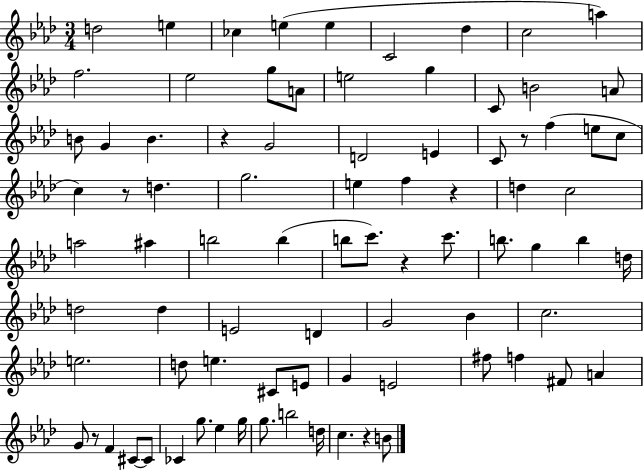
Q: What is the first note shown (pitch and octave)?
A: D5